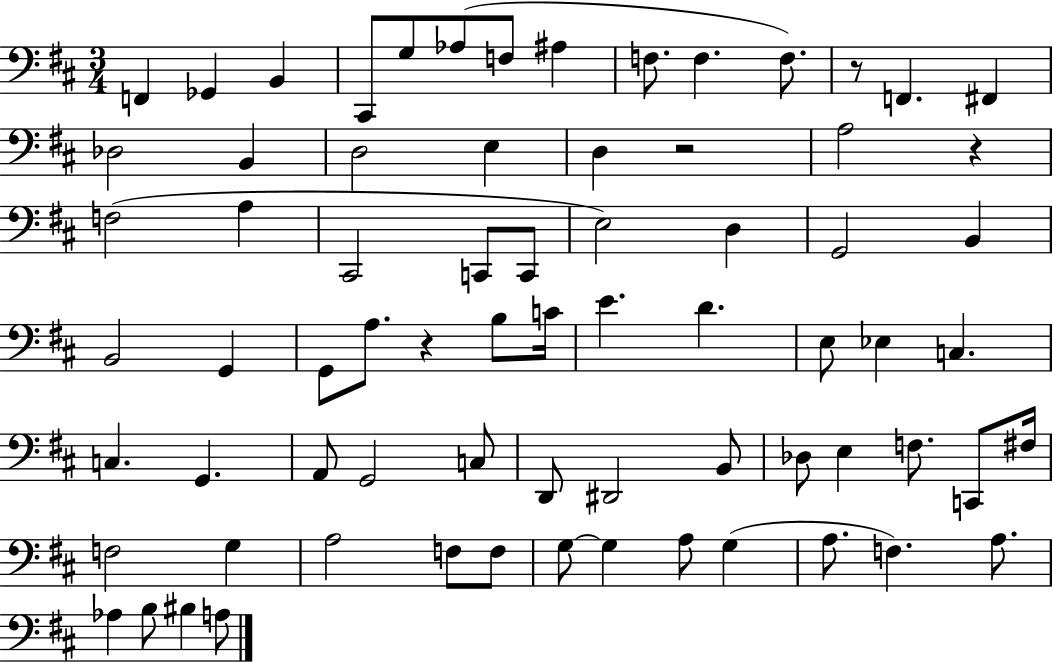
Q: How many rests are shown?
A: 4